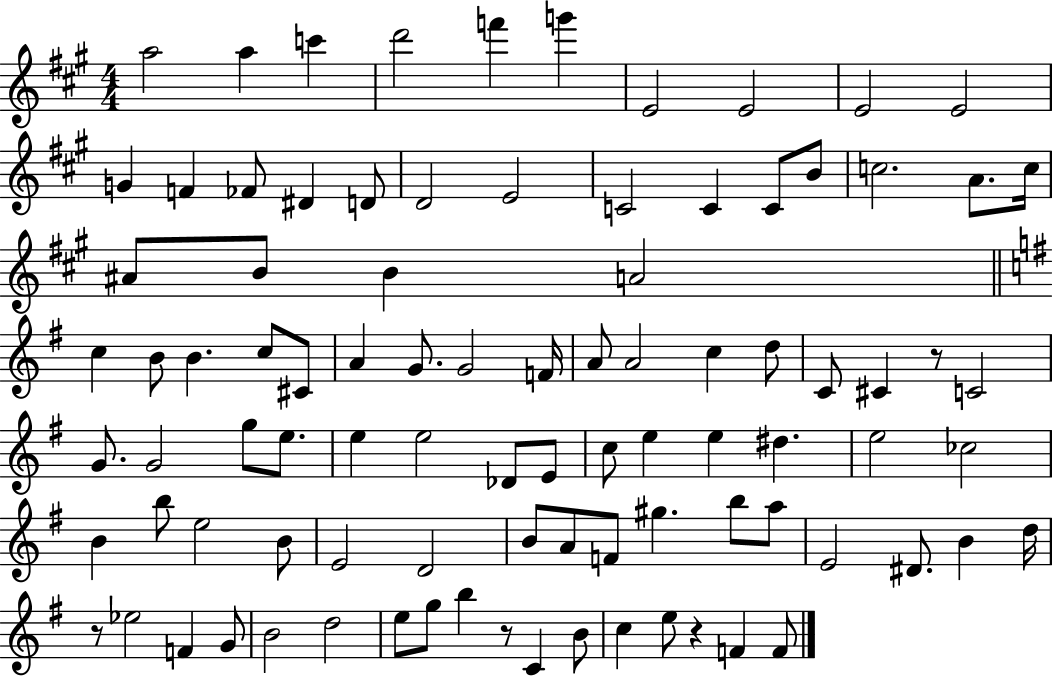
X:1
T:
M:4/4
L:1/8
K:A
a4 a2 =c'2 | d'4 =f'2 =g'2 | E4 E4 | E4 E4 |
=G2 =F2 _F ^D2 =D | D4 E4 | =C4 =C2 =C B | =c6 A3/2 =c/2 |
^A B B2 =A4 ||
K:G
c2 B B3 c ^C | A2 G3/2 G4 =F/2 | A A4 c2 d | C ^C2 z =C4 |
G3/2 G4 g e3/2 | e2 e4 _D E | c e2 e2 ^d3 | e4 _c4 |
B2 b e4 B | E4 D4 | B A =F ^g3 b a | E4 ^D3/2 B2 =d/2 |
z _e4 =F2 G | B4 d4 | e g b2 z C2 B | c2 e z2 =F2 =F |]